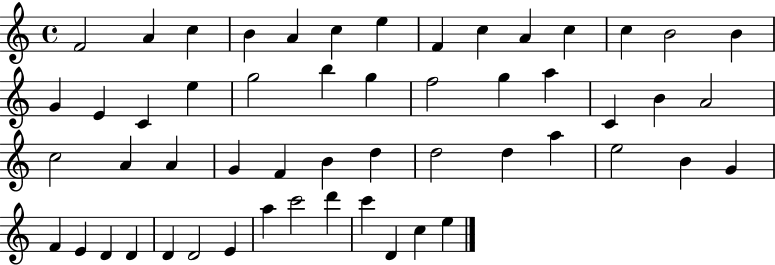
F4/h A4/q C5/q B4/q A4/q C5/q E5/q F4/q C5/q A4/q C5/q C5/q B4/h B4/q G4/q E4/q C4/q E5/q G5/h B5/q G5/q F5/h G5/q A5/q C4/q B4/q A4/h C5/h A4/q A4/q G4/q F4/q B4/q D5/q D5/h D5/q A5/q E5/h B4/q G4/q F4/q E4/q D4/q D4/q D4/q D4/h E4/q A5/q C6/h D6/q C6/q D4/q C5/q E5/q